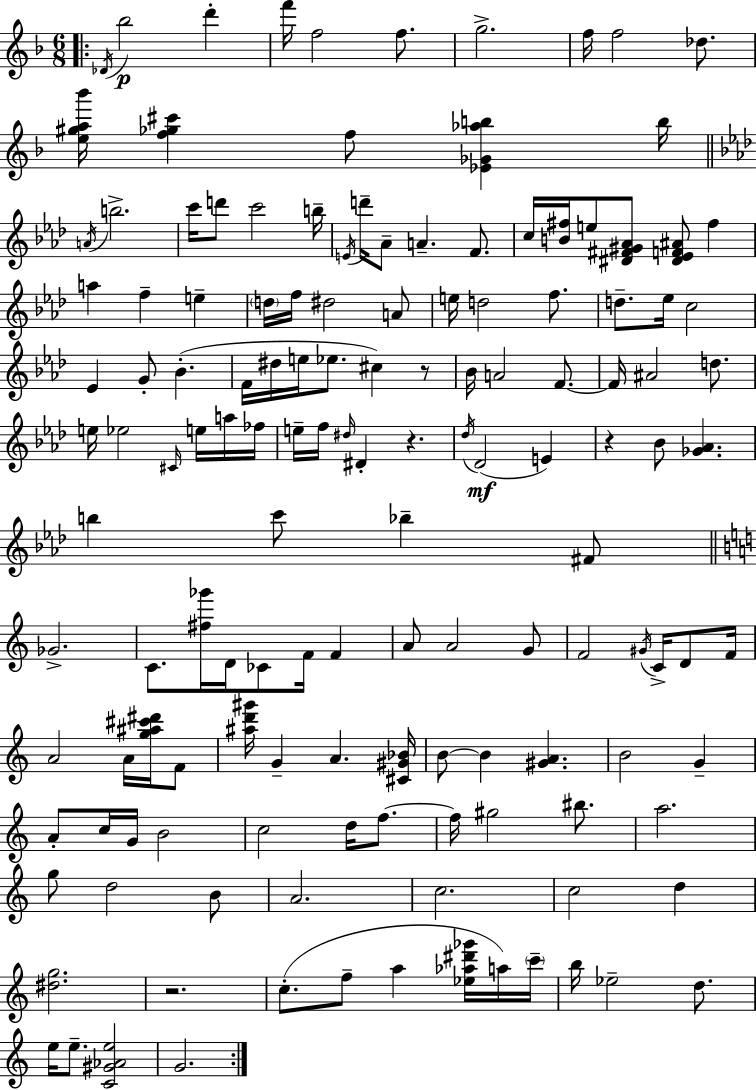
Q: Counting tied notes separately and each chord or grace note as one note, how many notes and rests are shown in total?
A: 142